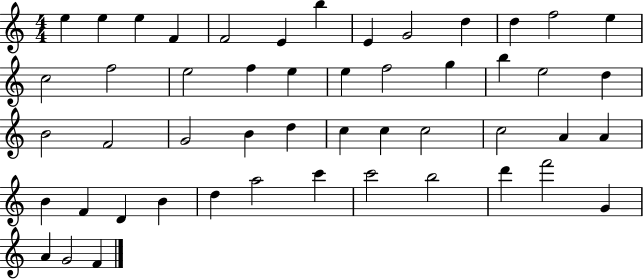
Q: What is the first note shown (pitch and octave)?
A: E5